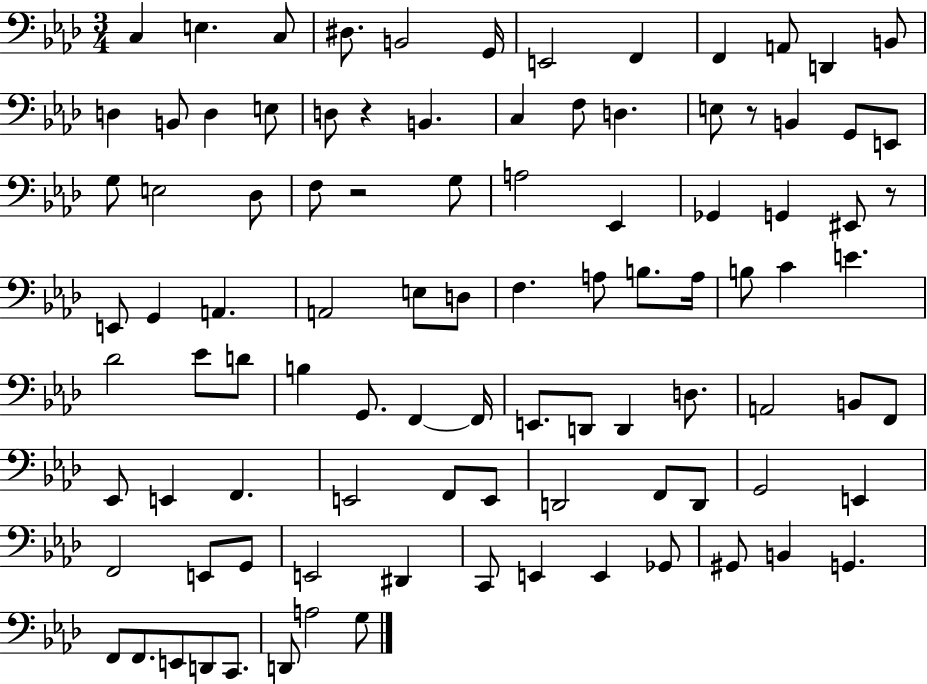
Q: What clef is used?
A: bass